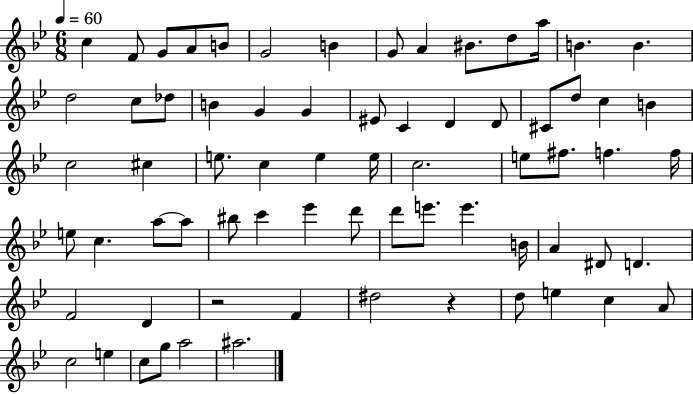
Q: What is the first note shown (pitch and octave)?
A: C5